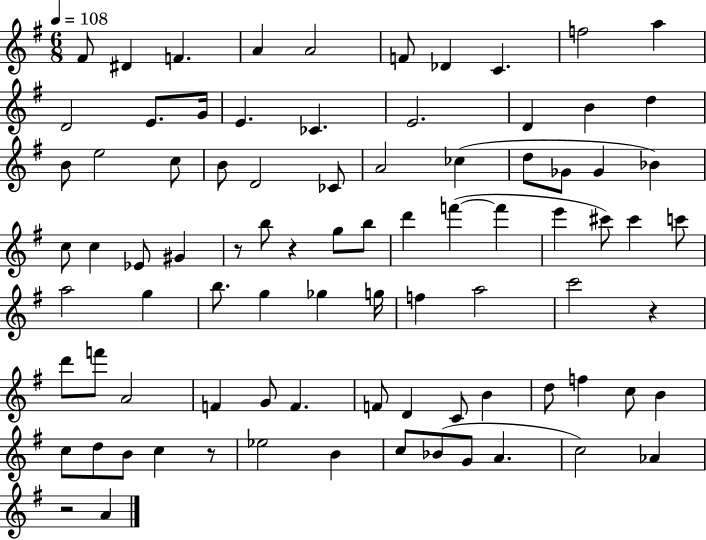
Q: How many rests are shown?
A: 5